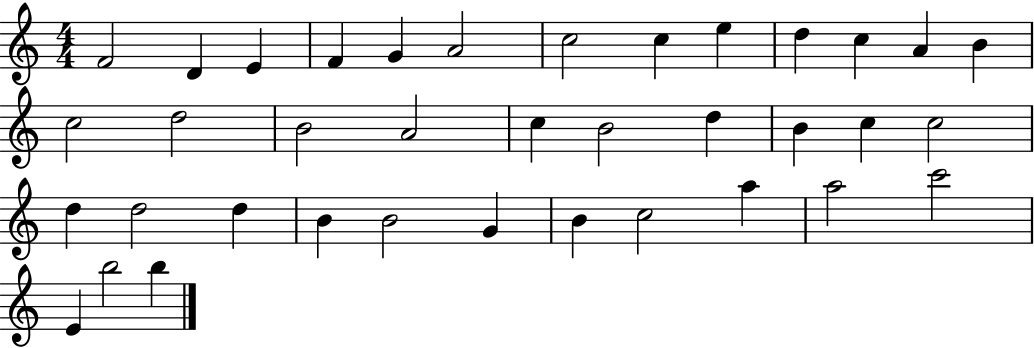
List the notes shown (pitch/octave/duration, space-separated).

F4/h D4/q E4/q F4/q G4/q A4/h C5/h C5/q E5/q D5/q C5/q A4/q B4/q C5/h D5/h B4/h A4/h C5/q B4/h D5/q B4/q C5/q C5/h D5/q D5/h D5/q B4/q B4/h G4/q B4/q C5/h A5/q A5/h C6/h E4/q B5/h B5/q